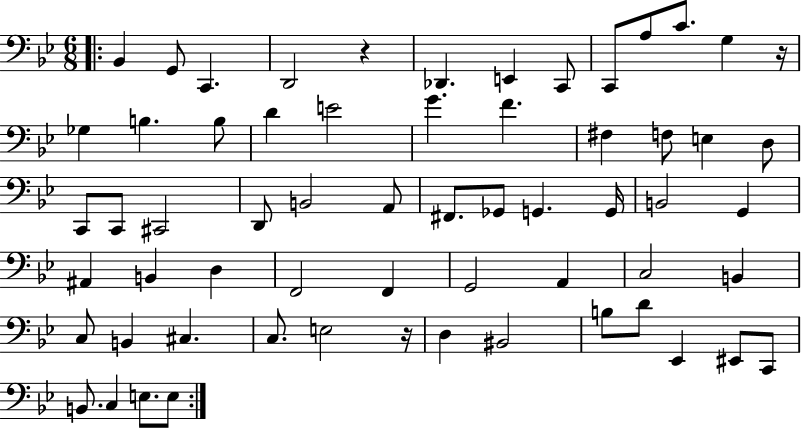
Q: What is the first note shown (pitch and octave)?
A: Bb2